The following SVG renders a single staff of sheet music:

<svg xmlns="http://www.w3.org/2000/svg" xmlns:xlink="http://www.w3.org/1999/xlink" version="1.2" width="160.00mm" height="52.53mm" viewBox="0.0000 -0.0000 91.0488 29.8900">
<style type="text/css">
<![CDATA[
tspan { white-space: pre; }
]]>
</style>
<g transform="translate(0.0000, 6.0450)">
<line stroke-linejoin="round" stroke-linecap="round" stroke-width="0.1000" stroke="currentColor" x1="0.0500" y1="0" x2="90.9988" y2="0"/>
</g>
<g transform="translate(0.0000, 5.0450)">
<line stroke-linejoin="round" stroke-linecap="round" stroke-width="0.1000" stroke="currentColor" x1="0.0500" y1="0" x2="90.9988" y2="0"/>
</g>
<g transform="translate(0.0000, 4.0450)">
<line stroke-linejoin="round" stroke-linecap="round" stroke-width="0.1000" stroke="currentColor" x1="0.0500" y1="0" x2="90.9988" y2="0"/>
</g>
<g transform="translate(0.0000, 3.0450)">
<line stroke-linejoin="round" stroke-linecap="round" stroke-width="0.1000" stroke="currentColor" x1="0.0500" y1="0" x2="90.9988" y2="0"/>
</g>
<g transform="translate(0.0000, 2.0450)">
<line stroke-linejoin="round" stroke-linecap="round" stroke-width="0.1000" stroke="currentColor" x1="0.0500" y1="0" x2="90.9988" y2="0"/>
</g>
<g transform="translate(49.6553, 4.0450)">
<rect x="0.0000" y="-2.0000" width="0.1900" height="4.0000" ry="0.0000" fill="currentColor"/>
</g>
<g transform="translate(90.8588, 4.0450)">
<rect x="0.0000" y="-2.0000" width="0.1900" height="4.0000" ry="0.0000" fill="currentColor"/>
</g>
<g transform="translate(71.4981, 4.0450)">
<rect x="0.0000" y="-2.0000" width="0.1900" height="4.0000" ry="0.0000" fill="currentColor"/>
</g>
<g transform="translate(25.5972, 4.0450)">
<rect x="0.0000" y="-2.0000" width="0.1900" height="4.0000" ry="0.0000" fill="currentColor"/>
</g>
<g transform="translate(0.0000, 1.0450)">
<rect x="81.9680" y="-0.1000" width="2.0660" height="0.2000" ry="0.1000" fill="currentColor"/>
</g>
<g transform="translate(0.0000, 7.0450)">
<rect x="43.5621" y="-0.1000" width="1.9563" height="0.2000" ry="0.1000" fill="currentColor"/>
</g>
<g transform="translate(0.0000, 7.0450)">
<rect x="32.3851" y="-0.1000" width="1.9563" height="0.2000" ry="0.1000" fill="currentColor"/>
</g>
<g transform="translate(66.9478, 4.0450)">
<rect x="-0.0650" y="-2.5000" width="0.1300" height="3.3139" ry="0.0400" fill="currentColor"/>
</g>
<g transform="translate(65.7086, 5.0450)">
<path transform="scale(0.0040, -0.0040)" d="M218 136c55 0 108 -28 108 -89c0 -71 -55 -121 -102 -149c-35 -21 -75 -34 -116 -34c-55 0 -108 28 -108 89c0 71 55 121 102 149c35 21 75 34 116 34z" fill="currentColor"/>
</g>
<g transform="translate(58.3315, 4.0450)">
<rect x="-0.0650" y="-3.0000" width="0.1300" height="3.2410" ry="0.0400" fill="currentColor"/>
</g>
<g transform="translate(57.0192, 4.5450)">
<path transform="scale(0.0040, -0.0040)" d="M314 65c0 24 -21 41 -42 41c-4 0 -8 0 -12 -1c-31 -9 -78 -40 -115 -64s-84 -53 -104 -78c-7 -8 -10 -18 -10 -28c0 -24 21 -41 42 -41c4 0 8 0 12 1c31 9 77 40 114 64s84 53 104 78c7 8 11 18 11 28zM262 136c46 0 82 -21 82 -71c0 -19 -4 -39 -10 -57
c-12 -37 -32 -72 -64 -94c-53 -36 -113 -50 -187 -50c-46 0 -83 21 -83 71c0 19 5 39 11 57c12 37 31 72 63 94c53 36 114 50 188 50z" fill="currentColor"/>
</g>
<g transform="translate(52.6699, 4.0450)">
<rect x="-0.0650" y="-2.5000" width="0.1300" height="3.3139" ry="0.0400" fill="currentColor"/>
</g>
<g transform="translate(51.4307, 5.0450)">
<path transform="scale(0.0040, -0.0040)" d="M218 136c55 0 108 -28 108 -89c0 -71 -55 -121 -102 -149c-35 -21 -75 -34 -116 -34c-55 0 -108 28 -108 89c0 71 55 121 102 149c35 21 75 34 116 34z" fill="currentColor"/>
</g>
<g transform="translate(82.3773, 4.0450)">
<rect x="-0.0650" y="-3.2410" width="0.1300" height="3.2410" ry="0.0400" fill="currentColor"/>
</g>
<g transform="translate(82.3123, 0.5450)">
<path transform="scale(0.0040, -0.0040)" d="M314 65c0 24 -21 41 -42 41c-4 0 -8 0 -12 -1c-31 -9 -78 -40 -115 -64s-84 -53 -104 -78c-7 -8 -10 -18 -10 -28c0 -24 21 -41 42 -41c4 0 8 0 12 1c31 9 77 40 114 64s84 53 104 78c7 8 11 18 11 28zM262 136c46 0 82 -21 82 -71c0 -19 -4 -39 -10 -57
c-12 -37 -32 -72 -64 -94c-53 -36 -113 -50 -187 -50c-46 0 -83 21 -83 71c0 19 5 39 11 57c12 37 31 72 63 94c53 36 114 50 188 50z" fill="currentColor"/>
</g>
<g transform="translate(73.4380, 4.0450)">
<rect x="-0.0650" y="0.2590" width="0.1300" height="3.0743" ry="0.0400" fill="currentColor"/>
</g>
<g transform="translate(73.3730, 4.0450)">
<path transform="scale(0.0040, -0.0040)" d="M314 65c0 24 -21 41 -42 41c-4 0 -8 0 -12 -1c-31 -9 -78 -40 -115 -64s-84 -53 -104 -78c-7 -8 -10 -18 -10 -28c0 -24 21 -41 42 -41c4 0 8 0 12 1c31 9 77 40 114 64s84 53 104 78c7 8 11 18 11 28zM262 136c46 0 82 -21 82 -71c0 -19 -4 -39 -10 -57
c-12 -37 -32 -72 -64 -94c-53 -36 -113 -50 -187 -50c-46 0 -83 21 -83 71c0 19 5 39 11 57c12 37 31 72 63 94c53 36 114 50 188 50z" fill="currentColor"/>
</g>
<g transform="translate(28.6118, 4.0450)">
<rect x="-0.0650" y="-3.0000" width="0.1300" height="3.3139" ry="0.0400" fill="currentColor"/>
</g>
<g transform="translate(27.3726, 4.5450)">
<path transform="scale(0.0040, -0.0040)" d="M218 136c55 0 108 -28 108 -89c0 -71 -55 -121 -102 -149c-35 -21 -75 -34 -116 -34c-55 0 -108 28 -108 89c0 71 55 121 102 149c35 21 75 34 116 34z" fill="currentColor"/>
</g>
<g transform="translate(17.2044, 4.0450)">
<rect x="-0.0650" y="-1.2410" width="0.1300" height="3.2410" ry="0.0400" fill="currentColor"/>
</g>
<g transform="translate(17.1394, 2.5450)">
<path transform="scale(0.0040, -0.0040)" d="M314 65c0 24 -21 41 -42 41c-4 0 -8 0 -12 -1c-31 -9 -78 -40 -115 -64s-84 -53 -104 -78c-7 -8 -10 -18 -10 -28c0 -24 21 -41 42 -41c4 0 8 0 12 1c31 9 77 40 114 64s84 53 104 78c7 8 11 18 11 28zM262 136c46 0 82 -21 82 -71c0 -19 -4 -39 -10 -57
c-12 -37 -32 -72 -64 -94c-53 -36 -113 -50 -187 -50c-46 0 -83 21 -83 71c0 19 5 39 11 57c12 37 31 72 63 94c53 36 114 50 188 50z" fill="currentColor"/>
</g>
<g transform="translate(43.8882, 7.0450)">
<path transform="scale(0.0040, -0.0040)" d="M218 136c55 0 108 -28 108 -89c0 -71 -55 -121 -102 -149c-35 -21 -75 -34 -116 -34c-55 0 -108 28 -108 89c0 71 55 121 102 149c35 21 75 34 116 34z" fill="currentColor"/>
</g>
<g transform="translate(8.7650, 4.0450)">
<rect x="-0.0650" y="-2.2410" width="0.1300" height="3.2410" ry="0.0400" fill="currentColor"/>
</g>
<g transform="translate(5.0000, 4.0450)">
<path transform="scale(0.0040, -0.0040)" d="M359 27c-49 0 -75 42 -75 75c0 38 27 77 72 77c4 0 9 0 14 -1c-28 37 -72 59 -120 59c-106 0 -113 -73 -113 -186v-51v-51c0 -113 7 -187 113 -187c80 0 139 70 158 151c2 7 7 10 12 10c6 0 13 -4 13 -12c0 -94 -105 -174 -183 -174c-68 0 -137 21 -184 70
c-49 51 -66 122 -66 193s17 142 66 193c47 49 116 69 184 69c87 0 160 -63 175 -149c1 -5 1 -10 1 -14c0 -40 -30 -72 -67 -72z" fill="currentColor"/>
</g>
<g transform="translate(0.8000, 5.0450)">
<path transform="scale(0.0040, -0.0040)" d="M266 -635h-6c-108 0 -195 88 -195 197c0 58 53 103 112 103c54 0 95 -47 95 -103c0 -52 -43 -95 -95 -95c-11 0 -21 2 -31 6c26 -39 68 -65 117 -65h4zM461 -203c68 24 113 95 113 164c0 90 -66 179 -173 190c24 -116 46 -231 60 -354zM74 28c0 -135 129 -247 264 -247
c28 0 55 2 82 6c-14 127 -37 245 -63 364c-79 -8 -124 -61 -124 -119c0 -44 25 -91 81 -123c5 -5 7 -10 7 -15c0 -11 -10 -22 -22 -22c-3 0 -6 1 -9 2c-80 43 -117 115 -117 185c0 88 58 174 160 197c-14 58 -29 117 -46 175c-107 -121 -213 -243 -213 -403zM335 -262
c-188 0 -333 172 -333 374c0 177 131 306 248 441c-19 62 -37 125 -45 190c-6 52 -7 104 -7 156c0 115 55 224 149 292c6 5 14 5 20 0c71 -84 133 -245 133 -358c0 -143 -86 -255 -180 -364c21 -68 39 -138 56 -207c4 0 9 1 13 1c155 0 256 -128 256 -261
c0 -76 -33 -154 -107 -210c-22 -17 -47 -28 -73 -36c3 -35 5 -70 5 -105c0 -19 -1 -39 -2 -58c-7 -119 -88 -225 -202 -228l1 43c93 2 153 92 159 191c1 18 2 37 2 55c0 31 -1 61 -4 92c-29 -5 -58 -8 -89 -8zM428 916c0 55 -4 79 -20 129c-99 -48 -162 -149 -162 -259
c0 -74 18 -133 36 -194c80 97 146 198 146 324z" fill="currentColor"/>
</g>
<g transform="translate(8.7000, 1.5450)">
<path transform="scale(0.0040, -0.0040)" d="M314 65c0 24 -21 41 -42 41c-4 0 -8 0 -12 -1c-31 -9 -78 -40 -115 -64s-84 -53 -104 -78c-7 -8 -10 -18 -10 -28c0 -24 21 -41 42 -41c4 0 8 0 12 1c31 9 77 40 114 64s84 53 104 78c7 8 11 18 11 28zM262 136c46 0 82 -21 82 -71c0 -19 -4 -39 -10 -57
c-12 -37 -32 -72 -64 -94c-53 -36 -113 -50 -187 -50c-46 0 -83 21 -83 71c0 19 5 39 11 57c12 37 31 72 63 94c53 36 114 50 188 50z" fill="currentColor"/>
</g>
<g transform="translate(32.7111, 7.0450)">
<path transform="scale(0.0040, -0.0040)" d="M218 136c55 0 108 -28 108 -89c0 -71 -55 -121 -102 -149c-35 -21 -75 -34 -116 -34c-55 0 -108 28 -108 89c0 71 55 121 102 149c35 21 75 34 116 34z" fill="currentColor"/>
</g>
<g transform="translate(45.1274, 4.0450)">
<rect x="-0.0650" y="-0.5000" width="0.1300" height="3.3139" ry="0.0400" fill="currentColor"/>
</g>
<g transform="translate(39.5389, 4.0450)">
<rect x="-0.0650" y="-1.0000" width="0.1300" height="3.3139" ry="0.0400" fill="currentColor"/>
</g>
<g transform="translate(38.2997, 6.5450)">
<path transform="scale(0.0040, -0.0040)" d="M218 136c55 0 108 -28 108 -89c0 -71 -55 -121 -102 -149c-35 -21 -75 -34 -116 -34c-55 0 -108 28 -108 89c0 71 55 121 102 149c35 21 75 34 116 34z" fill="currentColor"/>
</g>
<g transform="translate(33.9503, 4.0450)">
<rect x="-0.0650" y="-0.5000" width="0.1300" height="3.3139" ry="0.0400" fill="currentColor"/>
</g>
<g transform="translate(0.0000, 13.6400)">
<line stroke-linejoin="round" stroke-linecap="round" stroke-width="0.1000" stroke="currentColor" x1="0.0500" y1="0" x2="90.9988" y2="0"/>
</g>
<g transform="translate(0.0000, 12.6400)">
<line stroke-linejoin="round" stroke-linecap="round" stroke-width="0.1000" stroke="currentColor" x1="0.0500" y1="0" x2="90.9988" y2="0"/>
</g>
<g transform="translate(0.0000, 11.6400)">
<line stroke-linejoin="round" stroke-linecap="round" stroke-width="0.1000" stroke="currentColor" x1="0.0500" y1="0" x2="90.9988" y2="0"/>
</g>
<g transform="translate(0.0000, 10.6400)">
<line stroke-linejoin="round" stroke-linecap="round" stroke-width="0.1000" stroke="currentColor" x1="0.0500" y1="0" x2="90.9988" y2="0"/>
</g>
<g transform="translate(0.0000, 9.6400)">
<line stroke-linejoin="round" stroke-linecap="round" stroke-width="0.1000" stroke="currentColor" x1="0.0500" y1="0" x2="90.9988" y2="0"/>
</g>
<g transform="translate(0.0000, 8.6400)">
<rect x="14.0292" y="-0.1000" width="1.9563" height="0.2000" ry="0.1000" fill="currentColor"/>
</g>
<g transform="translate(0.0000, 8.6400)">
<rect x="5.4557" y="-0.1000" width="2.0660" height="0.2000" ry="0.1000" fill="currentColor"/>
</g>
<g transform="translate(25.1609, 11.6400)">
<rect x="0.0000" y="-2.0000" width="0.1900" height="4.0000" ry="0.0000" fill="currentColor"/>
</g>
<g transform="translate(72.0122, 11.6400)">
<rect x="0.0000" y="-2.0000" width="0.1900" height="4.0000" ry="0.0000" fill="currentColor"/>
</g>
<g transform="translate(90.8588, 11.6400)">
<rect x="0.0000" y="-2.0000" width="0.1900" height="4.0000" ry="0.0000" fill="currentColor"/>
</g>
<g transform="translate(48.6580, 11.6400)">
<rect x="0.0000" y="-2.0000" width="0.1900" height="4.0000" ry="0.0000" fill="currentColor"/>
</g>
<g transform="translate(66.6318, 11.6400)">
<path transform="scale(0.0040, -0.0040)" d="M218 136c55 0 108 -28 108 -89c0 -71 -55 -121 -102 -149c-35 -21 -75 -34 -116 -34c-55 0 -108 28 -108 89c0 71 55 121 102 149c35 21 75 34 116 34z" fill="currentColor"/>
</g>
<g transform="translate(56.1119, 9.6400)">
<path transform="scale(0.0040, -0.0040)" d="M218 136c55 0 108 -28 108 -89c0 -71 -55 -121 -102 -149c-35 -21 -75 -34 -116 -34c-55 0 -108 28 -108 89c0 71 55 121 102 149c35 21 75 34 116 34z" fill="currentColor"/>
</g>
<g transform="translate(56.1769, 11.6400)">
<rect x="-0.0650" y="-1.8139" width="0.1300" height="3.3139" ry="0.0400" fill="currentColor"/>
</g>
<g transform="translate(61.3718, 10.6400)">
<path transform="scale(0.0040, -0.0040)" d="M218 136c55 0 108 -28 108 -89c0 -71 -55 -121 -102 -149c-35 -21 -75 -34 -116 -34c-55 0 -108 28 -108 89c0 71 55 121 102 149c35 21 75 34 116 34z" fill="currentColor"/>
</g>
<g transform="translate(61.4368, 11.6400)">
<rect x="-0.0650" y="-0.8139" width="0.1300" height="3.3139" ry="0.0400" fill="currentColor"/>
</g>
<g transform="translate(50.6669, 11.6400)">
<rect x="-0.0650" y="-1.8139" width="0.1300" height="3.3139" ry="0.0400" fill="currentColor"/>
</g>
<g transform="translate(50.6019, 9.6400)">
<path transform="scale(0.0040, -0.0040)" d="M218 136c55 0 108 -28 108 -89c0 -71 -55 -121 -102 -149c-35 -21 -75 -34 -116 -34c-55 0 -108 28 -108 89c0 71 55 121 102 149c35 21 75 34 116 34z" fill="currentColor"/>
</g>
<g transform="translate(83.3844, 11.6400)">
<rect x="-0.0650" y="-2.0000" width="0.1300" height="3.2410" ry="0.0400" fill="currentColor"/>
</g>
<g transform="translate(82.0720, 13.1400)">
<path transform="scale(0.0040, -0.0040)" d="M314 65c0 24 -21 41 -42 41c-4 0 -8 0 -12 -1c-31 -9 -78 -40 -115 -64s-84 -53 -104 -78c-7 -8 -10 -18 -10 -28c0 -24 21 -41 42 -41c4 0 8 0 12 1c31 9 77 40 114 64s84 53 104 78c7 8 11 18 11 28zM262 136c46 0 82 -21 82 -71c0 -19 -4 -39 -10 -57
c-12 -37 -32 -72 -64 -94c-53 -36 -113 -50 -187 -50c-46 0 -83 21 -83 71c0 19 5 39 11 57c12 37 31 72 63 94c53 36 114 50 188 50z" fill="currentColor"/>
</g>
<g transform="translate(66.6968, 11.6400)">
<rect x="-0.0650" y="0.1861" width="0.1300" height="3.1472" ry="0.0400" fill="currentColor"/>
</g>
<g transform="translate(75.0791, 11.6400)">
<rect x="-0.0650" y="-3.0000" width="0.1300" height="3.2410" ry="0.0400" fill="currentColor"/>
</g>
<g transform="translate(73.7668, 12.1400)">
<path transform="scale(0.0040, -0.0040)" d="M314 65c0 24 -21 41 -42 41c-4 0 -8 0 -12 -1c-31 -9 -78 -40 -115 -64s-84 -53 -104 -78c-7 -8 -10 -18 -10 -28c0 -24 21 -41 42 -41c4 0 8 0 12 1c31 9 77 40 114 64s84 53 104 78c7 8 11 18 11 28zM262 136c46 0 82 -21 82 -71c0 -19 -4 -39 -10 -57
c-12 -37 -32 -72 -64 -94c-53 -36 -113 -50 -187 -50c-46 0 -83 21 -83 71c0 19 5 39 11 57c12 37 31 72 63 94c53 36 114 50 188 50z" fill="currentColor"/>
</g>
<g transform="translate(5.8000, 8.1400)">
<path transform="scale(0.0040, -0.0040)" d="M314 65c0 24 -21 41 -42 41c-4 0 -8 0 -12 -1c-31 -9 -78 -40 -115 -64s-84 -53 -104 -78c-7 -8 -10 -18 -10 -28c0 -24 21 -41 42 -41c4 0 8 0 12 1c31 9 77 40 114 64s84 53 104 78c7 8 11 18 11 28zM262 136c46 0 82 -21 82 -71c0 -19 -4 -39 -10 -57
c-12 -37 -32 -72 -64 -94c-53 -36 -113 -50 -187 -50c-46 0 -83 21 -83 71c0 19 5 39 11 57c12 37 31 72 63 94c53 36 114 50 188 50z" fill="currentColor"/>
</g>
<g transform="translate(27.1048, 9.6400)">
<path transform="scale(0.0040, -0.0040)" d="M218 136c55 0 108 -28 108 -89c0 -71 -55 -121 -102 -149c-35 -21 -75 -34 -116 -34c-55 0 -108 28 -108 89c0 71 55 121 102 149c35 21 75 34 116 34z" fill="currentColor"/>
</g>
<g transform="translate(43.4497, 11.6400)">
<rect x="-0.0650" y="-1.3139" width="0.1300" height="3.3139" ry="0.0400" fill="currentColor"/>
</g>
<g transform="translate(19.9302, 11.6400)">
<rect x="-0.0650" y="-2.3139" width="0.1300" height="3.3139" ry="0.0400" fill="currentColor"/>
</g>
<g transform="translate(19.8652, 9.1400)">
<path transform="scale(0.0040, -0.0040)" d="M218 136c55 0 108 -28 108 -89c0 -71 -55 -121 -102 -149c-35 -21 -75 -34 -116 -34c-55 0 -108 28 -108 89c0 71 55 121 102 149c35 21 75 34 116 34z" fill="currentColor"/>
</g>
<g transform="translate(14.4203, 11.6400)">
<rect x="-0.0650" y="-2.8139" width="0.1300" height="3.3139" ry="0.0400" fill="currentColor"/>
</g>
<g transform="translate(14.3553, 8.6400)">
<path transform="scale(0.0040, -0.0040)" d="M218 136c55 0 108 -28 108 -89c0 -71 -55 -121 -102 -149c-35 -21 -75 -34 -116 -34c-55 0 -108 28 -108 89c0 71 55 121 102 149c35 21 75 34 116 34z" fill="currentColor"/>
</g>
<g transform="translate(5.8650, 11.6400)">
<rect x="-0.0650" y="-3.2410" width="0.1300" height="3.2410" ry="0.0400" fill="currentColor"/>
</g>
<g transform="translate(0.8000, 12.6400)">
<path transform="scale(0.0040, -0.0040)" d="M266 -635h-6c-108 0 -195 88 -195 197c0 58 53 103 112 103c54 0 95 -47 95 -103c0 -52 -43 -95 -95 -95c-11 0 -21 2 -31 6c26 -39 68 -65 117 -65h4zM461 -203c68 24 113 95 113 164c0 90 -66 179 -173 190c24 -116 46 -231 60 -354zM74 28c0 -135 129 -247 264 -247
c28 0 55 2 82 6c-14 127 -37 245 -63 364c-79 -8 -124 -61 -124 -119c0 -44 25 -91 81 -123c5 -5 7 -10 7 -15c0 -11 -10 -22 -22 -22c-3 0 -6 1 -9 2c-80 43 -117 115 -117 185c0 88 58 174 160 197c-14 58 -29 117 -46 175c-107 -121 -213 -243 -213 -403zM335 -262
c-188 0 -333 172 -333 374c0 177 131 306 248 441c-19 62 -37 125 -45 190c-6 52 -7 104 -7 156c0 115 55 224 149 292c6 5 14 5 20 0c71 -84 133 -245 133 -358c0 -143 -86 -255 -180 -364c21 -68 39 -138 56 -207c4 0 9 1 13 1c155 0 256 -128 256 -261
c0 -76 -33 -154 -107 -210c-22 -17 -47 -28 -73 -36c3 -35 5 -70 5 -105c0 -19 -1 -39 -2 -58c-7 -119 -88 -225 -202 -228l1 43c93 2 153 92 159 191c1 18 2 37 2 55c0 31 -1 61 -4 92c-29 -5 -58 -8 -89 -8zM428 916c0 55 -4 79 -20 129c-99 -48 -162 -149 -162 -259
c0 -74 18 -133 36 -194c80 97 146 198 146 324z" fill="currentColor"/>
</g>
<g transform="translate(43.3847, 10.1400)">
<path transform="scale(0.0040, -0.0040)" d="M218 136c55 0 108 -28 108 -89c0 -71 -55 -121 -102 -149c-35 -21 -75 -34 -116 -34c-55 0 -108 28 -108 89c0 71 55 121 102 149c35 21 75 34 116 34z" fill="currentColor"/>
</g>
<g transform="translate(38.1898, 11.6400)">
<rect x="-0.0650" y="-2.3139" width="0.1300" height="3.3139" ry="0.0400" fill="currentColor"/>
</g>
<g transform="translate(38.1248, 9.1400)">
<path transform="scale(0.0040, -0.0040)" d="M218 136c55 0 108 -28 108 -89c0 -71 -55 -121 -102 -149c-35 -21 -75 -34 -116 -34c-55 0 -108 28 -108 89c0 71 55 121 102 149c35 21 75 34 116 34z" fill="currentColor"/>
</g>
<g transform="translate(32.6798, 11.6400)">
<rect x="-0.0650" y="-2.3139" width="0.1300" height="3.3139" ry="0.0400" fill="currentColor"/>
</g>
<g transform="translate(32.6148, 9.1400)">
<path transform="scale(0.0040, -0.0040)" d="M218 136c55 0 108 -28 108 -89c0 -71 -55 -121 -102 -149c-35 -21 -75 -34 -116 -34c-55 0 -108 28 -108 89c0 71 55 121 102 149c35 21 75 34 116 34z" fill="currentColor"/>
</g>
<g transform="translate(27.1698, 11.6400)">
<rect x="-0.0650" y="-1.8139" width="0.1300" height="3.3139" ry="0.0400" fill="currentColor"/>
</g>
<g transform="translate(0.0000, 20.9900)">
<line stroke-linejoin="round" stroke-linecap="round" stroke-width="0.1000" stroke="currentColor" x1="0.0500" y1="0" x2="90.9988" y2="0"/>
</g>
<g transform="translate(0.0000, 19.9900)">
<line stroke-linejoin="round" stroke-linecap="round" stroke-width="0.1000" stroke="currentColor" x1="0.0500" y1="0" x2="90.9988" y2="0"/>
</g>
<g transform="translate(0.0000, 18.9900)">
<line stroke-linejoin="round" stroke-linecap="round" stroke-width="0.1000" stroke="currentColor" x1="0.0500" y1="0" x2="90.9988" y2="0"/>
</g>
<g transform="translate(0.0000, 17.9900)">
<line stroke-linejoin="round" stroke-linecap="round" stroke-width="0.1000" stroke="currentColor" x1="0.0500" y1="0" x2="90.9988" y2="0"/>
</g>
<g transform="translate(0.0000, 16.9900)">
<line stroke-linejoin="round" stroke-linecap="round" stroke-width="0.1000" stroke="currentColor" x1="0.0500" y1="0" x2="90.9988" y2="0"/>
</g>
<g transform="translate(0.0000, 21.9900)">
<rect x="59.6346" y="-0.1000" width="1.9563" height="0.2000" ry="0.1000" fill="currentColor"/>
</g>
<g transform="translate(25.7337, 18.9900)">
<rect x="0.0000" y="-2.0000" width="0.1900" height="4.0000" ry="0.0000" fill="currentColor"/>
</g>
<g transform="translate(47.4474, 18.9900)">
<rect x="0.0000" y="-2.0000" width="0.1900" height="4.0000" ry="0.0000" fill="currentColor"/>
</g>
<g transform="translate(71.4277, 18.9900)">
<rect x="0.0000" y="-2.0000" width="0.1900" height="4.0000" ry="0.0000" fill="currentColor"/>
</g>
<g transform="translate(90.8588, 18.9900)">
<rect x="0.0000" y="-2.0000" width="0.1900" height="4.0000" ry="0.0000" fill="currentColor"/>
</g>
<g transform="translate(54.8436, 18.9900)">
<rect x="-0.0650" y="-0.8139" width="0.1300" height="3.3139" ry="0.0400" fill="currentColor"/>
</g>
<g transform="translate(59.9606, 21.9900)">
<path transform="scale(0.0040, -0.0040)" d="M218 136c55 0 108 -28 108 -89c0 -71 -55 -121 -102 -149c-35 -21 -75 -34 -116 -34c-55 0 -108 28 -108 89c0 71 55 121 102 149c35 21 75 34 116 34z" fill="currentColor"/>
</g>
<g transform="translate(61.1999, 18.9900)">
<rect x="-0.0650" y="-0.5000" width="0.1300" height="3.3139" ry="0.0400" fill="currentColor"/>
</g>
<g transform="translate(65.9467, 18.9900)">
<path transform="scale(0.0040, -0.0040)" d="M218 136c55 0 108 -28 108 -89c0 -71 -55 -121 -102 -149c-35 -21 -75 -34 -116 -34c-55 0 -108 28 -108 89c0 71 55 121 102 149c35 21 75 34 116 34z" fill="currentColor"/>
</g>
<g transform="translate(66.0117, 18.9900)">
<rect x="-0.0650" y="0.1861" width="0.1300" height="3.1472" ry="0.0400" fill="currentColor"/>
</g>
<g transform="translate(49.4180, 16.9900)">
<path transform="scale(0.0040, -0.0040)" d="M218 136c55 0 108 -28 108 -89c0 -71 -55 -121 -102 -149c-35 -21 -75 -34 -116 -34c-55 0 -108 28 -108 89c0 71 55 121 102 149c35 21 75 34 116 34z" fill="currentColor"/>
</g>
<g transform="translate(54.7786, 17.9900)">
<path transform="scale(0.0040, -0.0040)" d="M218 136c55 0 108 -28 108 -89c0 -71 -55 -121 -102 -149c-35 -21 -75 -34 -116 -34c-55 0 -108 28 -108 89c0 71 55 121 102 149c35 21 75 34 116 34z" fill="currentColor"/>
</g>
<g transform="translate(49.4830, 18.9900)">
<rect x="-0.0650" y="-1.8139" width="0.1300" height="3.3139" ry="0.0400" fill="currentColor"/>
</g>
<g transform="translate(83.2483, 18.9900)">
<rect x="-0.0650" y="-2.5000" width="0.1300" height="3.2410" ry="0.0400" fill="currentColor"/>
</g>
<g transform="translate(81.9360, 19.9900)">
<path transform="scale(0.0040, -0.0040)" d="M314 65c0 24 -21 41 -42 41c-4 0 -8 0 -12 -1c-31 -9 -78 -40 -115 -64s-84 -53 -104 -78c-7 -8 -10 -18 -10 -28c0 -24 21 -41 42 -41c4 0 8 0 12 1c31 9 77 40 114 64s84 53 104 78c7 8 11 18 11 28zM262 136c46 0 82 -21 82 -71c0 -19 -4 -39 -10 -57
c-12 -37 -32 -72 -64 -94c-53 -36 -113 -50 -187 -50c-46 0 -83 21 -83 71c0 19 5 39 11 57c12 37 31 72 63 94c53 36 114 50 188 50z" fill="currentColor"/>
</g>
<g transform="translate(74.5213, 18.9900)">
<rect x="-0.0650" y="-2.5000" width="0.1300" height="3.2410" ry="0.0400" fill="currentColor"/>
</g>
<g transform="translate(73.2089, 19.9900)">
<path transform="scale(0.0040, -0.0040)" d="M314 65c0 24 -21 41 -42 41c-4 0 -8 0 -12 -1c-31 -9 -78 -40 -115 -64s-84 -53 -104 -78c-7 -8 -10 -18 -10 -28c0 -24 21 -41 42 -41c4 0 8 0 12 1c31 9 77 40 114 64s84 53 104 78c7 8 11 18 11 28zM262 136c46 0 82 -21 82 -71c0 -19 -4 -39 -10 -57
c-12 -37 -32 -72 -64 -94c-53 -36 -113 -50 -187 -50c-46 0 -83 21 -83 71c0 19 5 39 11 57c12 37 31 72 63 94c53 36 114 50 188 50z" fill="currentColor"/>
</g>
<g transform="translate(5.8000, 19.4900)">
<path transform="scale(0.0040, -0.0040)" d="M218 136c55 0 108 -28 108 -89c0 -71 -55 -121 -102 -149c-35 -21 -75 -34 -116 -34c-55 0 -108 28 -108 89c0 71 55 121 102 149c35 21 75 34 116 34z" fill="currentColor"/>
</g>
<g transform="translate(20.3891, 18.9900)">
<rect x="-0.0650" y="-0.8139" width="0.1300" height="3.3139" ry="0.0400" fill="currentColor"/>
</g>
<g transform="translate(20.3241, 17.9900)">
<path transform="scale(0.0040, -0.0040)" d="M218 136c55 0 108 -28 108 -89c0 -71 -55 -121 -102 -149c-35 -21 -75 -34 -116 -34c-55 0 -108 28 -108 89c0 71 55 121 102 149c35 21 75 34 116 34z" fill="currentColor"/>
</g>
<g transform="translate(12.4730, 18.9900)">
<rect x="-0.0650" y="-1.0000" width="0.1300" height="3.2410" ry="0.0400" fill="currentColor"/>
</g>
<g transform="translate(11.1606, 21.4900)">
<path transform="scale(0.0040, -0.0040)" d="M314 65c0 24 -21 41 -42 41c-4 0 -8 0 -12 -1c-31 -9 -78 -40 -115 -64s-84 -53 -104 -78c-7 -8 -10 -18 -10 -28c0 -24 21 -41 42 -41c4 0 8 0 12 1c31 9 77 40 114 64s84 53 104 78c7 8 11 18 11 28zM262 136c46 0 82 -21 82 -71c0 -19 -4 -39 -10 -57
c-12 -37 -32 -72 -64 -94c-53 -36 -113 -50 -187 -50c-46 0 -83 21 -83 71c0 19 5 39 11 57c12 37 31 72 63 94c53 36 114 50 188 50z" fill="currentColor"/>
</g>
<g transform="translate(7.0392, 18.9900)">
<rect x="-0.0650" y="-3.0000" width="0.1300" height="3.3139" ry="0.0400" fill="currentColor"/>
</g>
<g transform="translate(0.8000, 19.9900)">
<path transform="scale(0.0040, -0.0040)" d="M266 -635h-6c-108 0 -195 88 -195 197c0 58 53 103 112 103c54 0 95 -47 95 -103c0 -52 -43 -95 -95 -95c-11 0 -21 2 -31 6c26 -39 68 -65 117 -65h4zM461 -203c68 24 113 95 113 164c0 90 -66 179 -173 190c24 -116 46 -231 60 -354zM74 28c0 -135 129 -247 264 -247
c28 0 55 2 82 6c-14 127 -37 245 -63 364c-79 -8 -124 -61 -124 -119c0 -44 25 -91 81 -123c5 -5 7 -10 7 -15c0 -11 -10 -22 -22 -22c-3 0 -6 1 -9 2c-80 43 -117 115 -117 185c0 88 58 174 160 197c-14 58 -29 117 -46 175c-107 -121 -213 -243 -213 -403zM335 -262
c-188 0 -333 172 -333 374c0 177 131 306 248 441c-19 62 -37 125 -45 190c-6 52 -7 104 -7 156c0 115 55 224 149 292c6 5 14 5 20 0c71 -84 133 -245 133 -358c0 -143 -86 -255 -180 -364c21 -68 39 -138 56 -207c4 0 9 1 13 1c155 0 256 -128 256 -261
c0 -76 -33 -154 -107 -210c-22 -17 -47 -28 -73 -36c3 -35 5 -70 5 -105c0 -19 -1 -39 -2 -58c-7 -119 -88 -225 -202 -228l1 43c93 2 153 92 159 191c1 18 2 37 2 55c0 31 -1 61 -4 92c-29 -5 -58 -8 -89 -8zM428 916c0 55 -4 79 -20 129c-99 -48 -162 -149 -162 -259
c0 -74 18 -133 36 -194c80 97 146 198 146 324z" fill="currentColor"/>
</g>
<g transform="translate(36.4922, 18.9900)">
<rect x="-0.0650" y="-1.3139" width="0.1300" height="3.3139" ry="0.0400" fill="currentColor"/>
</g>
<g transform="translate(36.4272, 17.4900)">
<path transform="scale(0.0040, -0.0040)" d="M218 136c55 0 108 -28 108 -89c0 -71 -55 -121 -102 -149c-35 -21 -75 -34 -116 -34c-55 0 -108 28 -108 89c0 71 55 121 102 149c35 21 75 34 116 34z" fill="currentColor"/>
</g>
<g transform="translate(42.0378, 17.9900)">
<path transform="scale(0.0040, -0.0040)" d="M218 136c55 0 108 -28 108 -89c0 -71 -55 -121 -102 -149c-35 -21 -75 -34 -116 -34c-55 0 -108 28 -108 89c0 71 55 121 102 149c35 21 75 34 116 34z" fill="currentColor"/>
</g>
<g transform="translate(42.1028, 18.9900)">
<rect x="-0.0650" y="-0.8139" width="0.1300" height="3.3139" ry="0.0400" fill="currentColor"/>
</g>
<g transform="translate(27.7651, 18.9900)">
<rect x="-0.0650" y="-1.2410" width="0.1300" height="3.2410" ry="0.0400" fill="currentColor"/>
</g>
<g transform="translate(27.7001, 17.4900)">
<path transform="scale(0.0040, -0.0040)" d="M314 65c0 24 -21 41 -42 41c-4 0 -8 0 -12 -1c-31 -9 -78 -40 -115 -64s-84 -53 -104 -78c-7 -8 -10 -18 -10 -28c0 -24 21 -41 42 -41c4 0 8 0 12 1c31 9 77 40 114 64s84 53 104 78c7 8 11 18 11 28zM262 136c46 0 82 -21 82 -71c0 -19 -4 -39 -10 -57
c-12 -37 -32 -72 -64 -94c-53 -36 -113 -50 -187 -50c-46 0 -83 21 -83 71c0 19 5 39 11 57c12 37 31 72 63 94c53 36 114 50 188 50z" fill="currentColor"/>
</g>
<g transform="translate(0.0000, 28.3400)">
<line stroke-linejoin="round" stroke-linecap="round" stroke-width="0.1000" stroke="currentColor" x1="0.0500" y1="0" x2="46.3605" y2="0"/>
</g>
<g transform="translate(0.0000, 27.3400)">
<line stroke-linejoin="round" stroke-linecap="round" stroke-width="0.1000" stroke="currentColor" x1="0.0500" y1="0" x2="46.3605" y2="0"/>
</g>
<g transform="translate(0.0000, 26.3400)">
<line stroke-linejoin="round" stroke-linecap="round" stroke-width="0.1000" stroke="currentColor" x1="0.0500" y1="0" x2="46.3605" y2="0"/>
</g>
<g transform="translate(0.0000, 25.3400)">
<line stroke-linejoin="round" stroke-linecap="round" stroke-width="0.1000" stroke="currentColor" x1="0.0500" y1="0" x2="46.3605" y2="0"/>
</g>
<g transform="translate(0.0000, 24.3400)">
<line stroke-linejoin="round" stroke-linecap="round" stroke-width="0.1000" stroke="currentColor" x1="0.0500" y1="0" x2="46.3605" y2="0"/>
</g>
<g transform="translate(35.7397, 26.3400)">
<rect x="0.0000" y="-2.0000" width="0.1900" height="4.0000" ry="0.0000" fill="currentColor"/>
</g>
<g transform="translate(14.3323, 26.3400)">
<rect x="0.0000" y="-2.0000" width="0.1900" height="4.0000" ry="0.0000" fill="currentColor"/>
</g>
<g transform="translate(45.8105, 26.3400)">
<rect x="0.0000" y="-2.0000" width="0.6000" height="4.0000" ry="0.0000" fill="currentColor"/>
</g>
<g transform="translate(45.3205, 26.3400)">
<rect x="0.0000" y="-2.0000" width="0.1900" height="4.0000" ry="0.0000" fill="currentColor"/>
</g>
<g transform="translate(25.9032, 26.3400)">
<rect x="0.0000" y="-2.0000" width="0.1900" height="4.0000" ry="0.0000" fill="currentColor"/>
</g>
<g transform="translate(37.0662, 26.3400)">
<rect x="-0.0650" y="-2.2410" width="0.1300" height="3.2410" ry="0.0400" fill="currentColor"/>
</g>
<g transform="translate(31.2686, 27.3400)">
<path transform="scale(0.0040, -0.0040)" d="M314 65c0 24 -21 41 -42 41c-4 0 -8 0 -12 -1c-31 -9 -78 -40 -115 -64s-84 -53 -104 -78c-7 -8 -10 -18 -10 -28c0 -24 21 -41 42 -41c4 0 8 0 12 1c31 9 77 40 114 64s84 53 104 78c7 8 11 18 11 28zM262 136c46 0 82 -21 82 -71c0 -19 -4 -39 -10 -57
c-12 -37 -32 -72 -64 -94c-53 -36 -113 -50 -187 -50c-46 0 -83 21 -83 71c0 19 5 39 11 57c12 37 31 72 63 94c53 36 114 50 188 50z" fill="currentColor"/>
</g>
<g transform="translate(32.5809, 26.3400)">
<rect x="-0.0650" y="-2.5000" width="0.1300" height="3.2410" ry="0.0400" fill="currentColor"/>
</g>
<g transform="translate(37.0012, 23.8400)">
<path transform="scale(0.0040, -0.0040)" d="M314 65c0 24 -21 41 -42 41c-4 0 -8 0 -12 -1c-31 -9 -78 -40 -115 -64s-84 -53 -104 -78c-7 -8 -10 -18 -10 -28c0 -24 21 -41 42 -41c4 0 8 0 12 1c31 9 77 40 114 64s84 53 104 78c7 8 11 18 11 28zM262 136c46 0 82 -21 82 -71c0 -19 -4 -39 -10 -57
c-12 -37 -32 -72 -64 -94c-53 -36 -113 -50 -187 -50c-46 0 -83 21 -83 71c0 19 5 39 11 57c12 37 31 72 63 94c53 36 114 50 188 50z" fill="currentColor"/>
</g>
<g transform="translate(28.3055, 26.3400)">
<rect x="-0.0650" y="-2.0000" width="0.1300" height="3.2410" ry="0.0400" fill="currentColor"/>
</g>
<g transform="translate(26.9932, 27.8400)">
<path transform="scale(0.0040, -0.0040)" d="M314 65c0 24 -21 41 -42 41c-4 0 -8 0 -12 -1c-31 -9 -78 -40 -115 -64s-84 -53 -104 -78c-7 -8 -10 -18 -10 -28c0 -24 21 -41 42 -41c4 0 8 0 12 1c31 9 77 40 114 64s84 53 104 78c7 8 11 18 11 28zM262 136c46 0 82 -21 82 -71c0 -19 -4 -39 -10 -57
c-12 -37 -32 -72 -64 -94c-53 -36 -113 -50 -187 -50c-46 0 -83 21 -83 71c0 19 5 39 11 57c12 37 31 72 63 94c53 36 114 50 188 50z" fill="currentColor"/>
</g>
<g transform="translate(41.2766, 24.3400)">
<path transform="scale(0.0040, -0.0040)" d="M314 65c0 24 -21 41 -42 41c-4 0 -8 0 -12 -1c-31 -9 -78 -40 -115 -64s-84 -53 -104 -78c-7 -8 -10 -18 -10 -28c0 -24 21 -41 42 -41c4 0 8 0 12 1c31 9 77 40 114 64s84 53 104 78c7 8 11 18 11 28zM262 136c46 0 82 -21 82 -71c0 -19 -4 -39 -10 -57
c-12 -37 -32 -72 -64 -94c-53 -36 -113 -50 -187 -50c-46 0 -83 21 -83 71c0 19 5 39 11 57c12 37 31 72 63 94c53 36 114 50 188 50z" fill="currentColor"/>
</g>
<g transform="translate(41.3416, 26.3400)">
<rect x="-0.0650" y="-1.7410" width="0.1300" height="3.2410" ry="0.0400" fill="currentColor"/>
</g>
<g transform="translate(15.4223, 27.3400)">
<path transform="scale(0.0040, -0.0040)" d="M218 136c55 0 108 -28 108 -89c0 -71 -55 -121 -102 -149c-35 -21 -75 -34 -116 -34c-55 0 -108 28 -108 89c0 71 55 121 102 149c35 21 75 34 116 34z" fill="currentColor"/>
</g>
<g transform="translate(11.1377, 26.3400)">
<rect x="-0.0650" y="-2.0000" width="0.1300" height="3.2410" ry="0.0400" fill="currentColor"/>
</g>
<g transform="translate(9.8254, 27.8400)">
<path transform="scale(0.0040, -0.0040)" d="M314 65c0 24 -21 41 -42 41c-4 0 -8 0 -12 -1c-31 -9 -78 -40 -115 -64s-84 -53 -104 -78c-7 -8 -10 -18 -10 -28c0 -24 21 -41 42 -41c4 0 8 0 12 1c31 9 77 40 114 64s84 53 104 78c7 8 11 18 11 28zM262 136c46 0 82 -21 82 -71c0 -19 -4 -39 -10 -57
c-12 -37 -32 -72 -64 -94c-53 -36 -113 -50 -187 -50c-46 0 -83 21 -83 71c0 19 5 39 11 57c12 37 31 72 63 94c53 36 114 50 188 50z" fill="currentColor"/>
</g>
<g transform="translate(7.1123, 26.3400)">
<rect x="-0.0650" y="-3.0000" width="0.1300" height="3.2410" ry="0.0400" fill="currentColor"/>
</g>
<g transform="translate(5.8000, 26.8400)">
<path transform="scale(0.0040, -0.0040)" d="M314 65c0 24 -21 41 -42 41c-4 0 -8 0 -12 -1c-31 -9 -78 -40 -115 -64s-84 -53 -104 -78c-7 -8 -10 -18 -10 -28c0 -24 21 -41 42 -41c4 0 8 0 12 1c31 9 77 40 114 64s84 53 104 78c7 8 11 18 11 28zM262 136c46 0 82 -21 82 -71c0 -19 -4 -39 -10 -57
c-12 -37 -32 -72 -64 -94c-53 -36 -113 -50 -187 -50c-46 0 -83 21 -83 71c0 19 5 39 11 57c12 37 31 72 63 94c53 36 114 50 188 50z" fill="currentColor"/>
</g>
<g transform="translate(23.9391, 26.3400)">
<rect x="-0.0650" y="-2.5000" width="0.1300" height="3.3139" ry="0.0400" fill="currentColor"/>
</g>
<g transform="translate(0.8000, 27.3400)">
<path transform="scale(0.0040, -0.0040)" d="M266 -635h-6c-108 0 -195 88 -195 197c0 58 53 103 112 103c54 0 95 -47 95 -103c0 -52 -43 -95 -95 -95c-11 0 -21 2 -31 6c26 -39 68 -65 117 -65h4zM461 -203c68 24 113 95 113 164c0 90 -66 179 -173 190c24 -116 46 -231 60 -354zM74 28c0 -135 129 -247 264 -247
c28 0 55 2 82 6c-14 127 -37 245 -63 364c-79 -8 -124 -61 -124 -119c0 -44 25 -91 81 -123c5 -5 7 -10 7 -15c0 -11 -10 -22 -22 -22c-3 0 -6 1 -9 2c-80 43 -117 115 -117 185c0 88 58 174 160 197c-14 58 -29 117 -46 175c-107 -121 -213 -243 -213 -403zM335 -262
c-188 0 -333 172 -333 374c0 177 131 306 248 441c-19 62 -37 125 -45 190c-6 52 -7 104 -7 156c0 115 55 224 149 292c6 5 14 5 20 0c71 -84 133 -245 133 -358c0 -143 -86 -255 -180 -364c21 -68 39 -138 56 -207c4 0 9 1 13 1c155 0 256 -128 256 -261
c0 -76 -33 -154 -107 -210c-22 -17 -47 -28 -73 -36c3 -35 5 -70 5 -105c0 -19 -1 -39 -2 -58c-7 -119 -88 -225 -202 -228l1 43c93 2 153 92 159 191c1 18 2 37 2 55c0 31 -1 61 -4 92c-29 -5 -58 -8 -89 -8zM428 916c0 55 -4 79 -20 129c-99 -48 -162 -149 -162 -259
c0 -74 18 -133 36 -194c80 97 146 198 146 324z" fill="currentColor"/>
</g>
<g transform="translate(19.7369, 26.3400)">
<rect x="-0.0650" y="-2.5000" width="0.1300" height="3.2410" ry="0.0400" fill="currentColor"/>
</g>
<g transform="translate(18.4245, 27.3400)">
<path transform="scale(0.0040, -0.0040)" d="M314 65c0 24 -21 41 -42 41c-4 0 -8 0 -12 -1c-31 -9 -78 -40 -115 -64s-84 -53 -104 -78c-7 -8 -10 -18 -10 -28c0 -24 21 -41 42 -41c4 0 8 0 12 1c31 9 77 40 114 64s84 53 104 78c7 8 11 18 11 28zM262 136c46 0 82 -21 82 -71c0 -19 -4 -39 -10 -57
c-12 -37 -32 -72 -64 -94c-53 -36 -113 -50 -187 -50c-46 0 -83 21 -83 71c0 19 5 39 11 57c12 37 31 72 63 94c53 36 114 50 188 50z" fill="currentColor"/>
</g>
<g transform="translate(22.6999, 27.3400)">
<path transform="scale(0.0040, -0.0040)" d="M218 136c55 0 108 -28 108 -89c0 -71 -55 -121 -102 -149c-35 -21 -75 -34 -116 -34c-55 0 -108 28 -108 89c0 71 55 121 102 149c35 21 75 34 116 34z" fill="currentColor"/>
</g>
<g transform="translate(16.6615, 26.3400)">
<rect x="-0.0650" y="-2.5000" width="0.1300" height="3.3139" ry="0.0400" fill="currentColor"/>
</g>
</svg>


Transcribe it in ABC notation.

X:1
T:
M:C
L:1/8
K:C
g4 e4 | A2 C2 D2 C2 | G2 A4 G2 | B4 b4 |
b4 a2 g2 | f2 g2 g2 e2 | f2 f2 d2 B2 | A4 F4 |
A2 D4 d2 | e4 e2 d2 | f2 d2 C2 B2 | G4 G4 |
A4 F4 | G2 G4 G2 | F4 G4 | g4 f4 |]